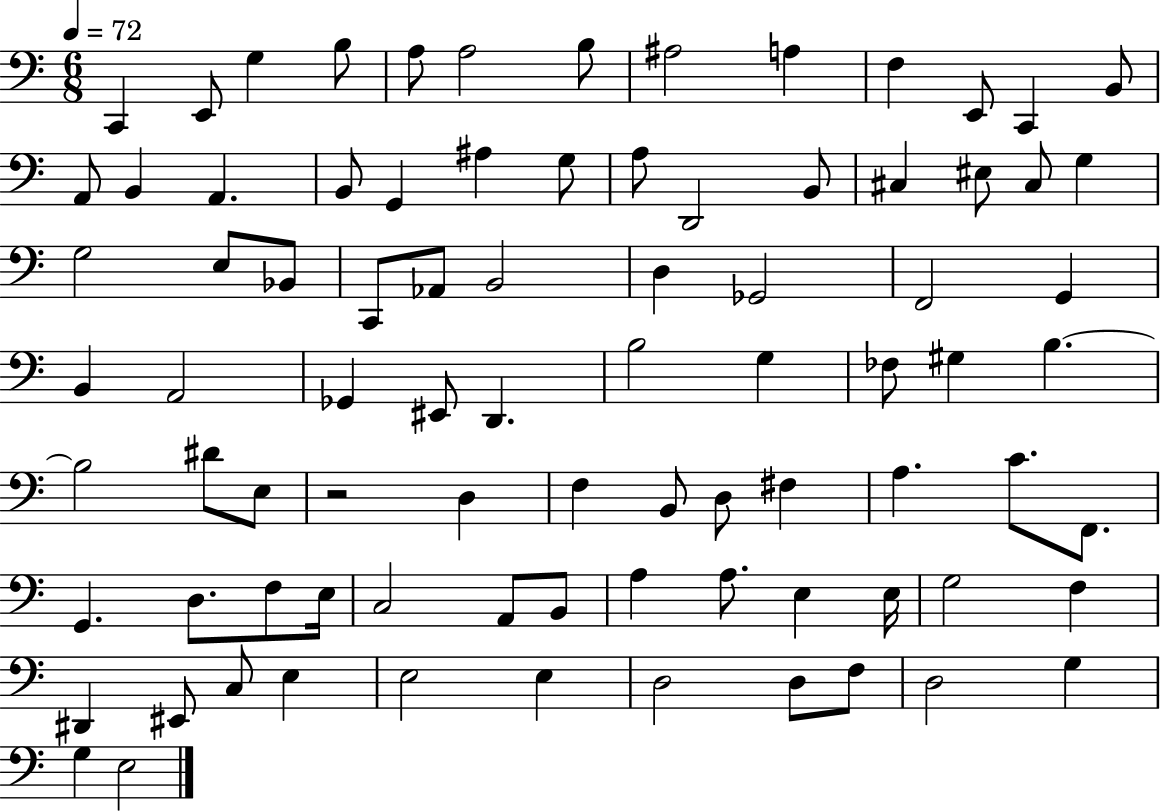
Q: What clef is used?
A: bass